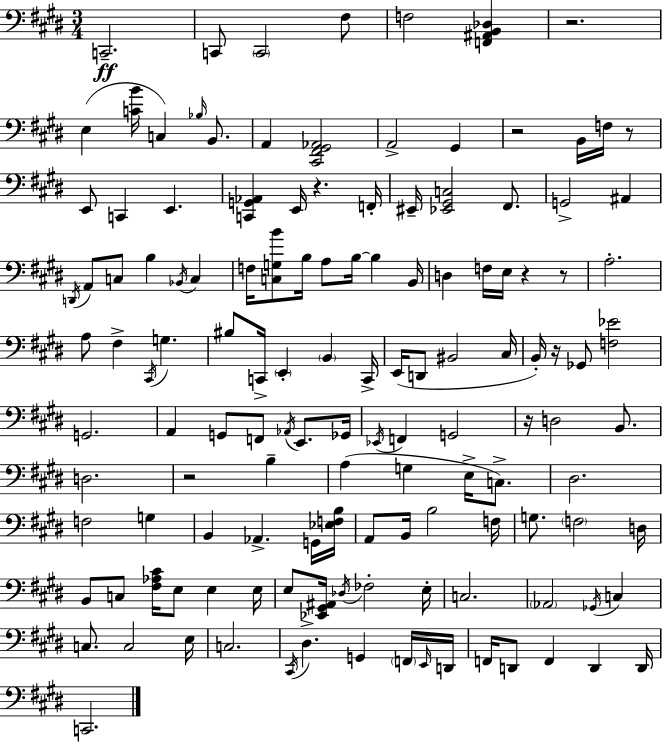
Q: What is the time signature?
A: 3/4